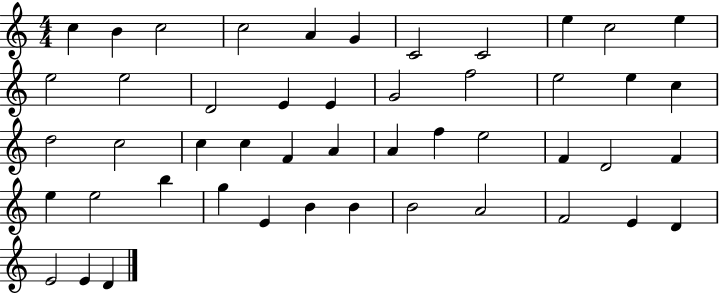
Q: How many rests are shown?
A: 0